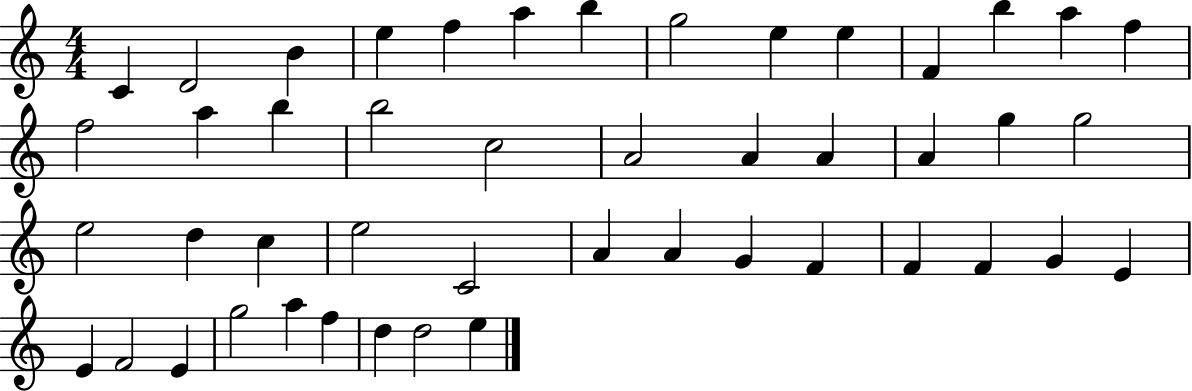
C4/q D4/h B4/q E5/q F5/q A5/q B5/q G5/h E5/q E5/q F4/q B5/q A5/q F5/q F5/h A5/q B5/q B5/h C5/h A4/h A4/q A4/q A4/q G5/q G5/h E5/h D5/q C5/q E5/h C4/h A4/q A4/q G4/q F4/q F4/q F4/q G4/q E4/q E4/q F4/h E4/q G5/h A5/q F5/q D5/q D5/h E5/q